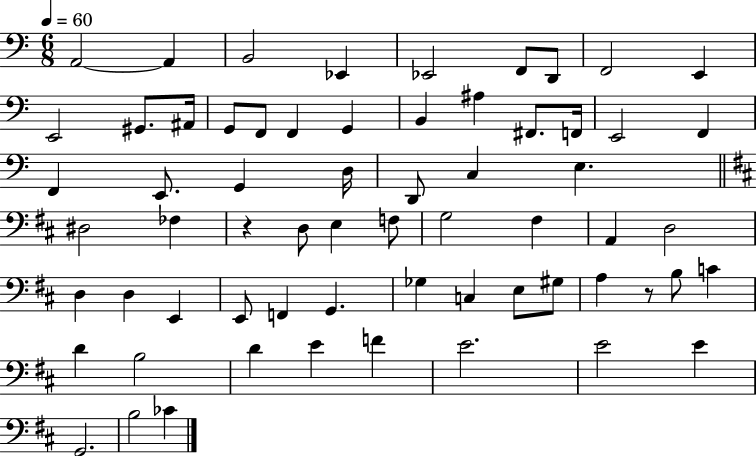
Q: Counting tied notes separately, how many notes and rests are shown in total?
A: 64